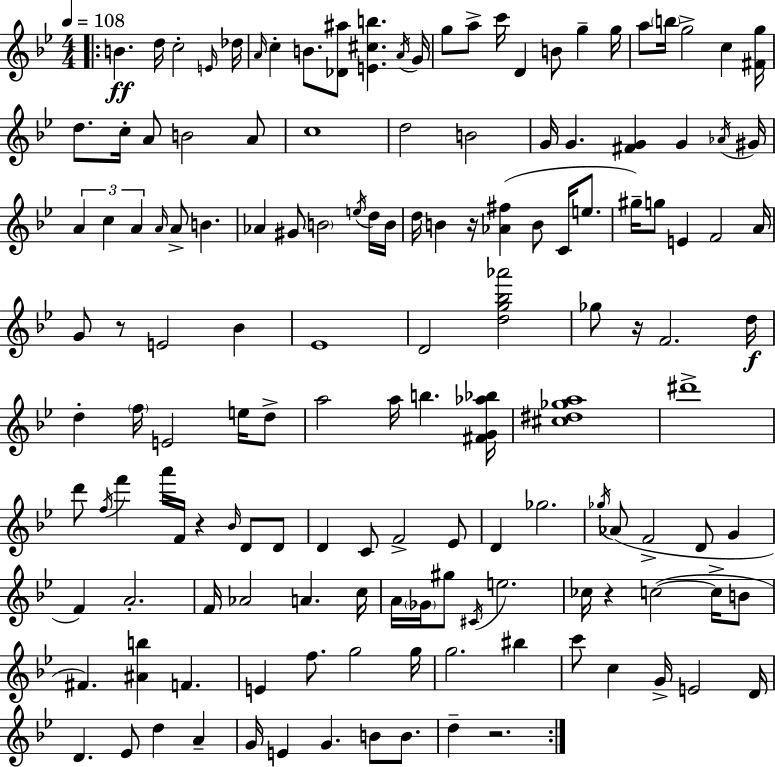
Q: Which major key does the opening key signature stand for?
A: Bb major